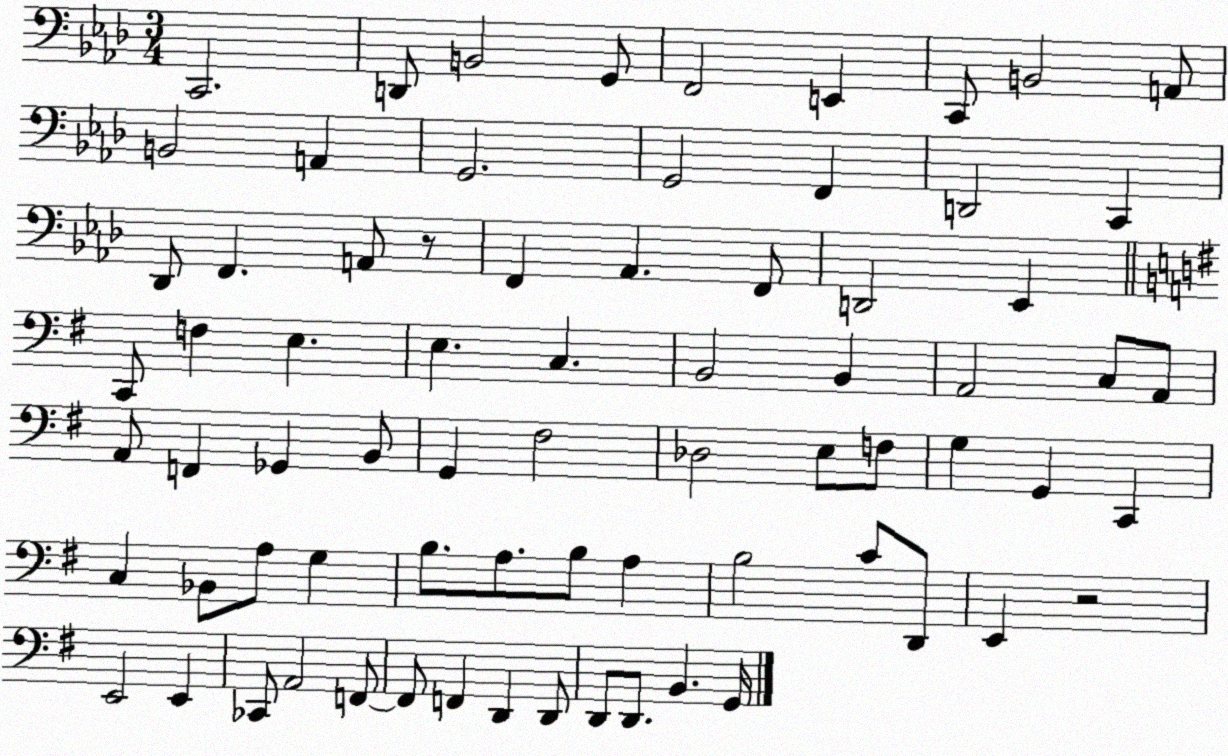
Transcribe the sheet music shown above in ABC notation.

X:1
T:
M:3/4
L:1/8
K:Ab clef=bass
C,,6 | =D,, =B,,4 G,, | F,,4 =E,,2 | C,, =B,,4 =A,, |
=B,,4 =A,,2 | G,,6 | G,,4 F,,2 | =D,,4 C,,2 |
D,, F,,3 =A,, z | F,,2 A,,3 F,, | =D,,4 E,,2 ||
K:G clef=bass
C,, =F,2 E,3 | E,3 C,3 | B,,4 B,,2 | A,,4 C, A,, |
A,, =F,,2 _G,,2 B,, | G,,2 F,4 | _D,4 E, =F, | G,2 G,,2 C,,2 |
C,2 _B,, A, G,2 | B,3/2 A,3/2 B, A,2 | B,4 C D,, | E,,2 z4 |
E,,4 E,,2 | _C,, A,,4 =F,,- | =F,, =F,,2 D,,2 D,, | D,, D,,3/2 B,,3 G,,/2 |]